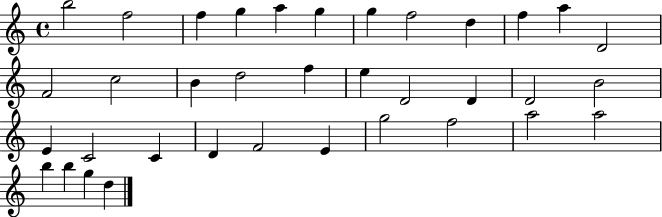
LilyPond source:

{
  \clef treble
  \time 4/4
  \defaultTimeSignature
  \key c \major
  b''2 f''2 | f''4 g''4 a''4 g''4 | g''4 f''2 d''4 | f''4 a''4 d'2 | \break f'2 c''2 | b'4 d''2 f''4 | e''4 d'2 d'4 | d'2 b'2 | \break e'4 c'2 c'4 | d'4 f'2 e'4 | g''2 f''2 | a''2 a''2 | \break b''4 b''4 g''4 d''4 | \bar "|."
}